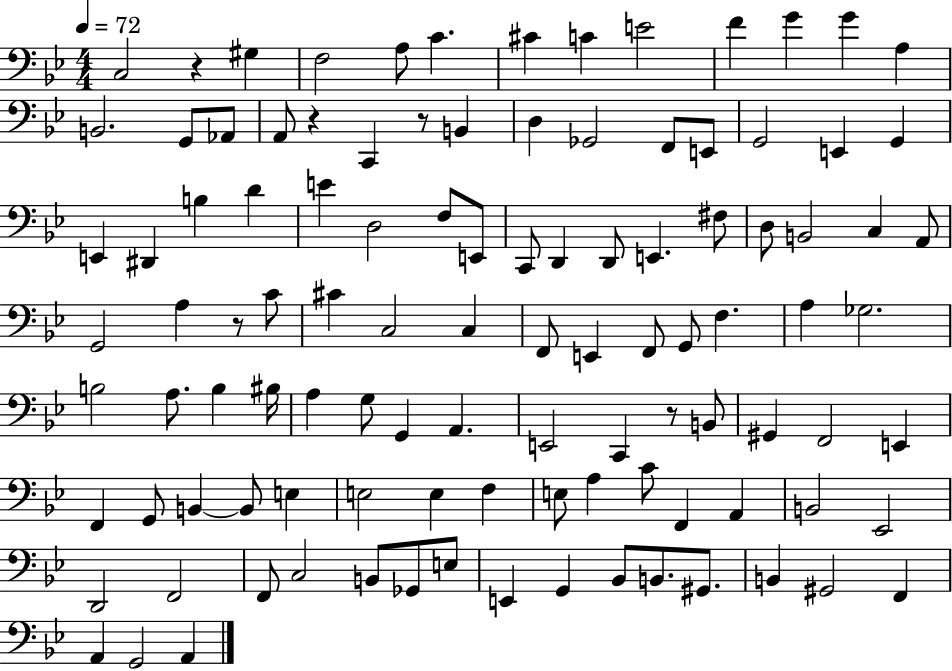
{
  \clef bass
  \numericTimeSignature
  \time 4/4
  \key bes \major
  \tempo 4 = 72
  c2 r4 gis4 | f2 a8 c'4. | cis'4 c'4 e'2 | f'4 g'4 g'4 a4 | \break b,2. g,8 aes,8 | a,8 r4 c,4 r8 b,4 | d4 ges,2 f,8 e,8 | g,2 e,4 g,4 | \break e,4 dis,4 b4 d'4 | e'4 d2 f8 e,8 | c,8 d,4 d,8 e,4. fis8 | d8 b,2 c4 a,8 | \break g,2 a4 r8 c'8 | cis'4 c2 c4 | f,8 e,4 f,8 g,8 f4. | a4 ges2. | \break b2 a8. b4 bis16 | a4 g8 g,4 a,4. | e,2 c,4 r8 b,8 | gis,4 f,2 e,4 | \break f,4 g,8 b,4~ b,8 e4 | e2 e4 f4 | e8 a4 c'8 f,4 a,4 | b,2 ees,2 | \break d,2 f,2 | f,8 c2 b,8 ges,8 e8 | e,4 g,4 bes,8 b,8. gis,8. | b,4 gis,2 f,4 | \break a,4 g,2 a,4 | \bar "|."
}